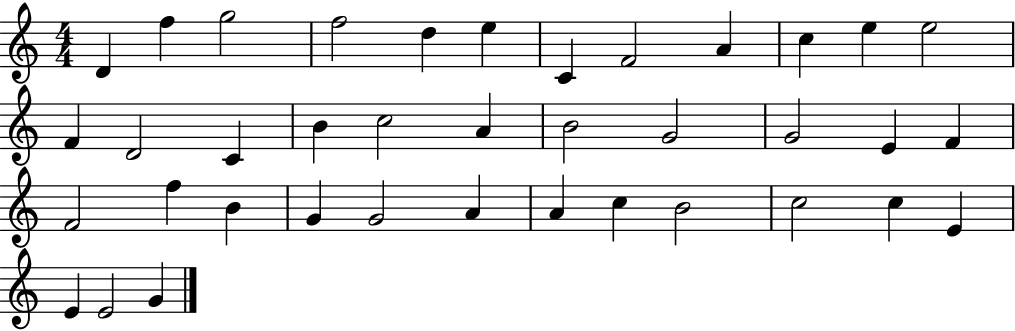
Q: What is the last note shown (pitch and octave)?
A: G4